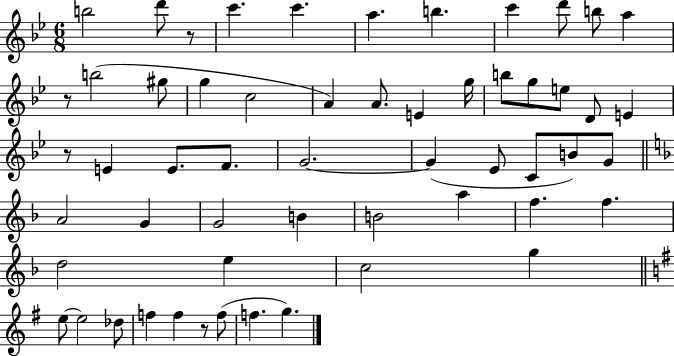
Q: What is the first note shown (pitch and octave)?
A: B5